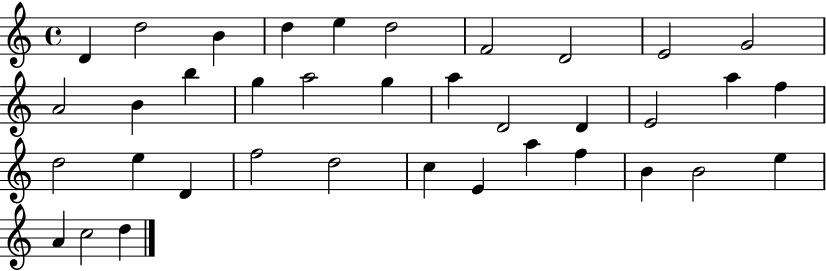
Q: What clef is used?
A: treble